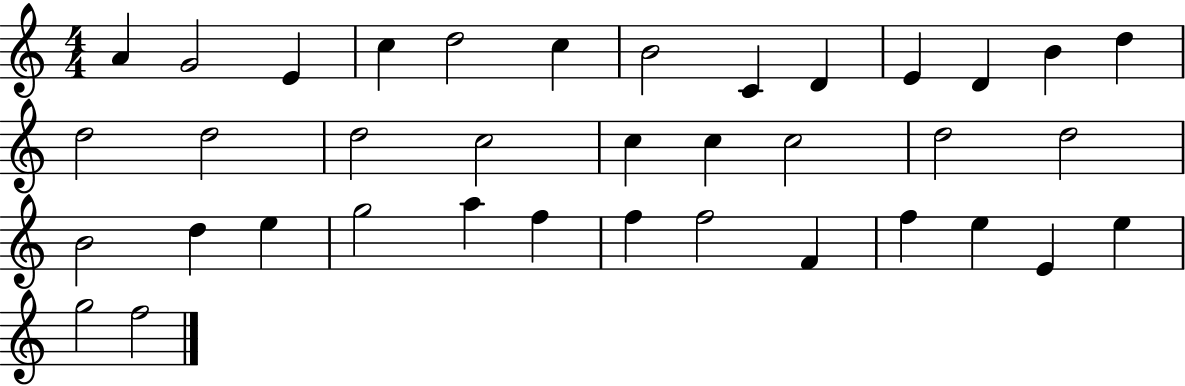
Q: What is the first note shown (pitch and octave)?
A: A4